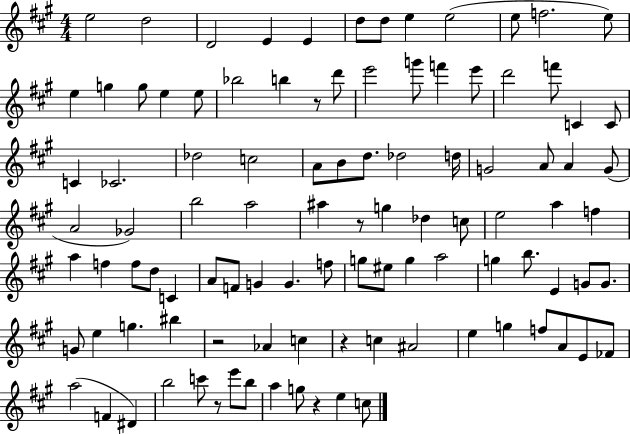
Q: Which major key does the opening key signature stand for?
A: A major